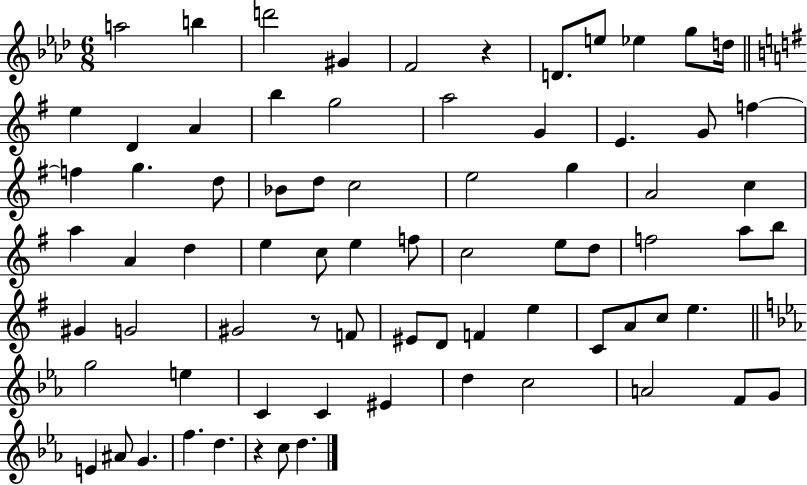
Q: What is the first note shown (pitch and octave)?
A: A5